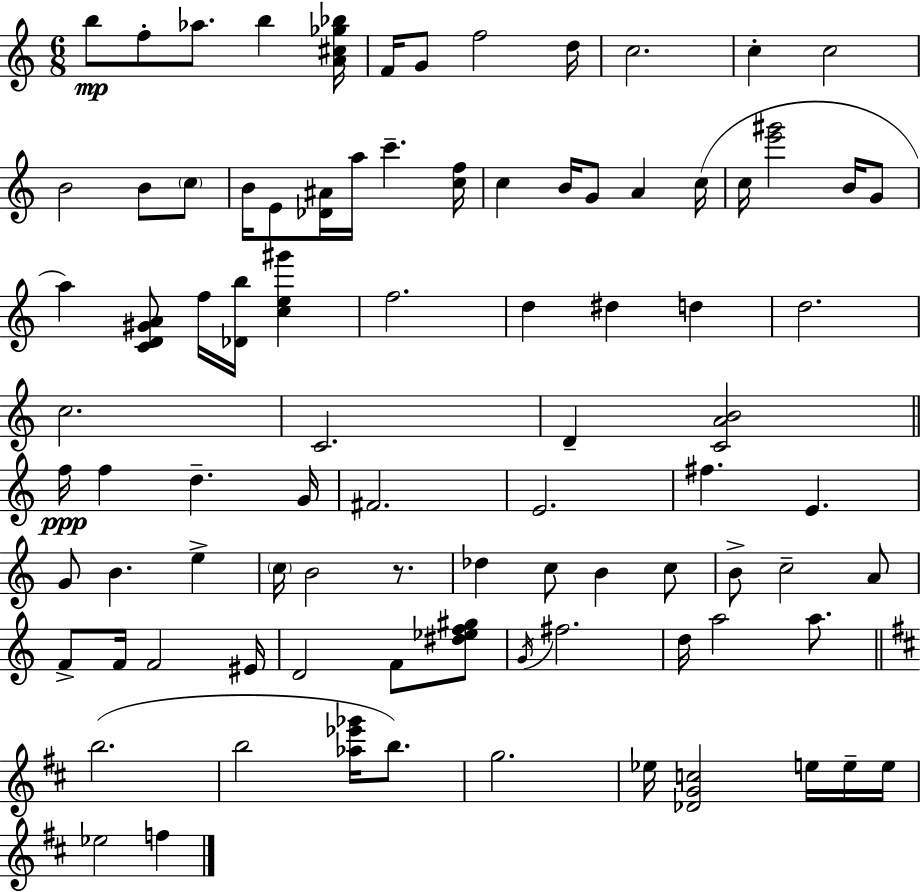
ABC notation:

X:1
T:
M:6/8
L:1/8
K:C
!mp!b .f _a3/2 b2 [=A^c_g_b]/2 | F/2 G f4 d/2 | c6 | .c2 c4 |
B4 B c | B/2 E [_D^A]/2 =a/2 !tenuto!c'3 [cf]/2 | c2 B/2 G A2 (c/2 | c/2 [e'^g']4 B/2 =G |
a2) [CD^GA] f/2 [_Db]/2 [ce^g']2 | f6 | d2 ^d2 =d2 | d6 |
c6 | C6 | !tenuto!D2 [CAB]4 ||
K:C
!ppp!f/2 f2 !tenuto!d3 G/2 | ^F6 | E6 | ^f3 E3 |
G B3 !accent!e2 | c/2 B4 z3/2 | _d2 c B2 c | !accent!B !tenuto!c4 A |
!accent!F F/2 F4 ^E/2 | D4 F [^d_ef^g] | {/G/2} ^f6 | d/2 a4 a3/2 ||
K:D
(b6 | b4 [_a_e'_g']/2 b3/2) | g6 | _e/2 [_DG=c]4 =e/2 !tenuto!=e/2 =e/2 |
_e4 =f2 |]